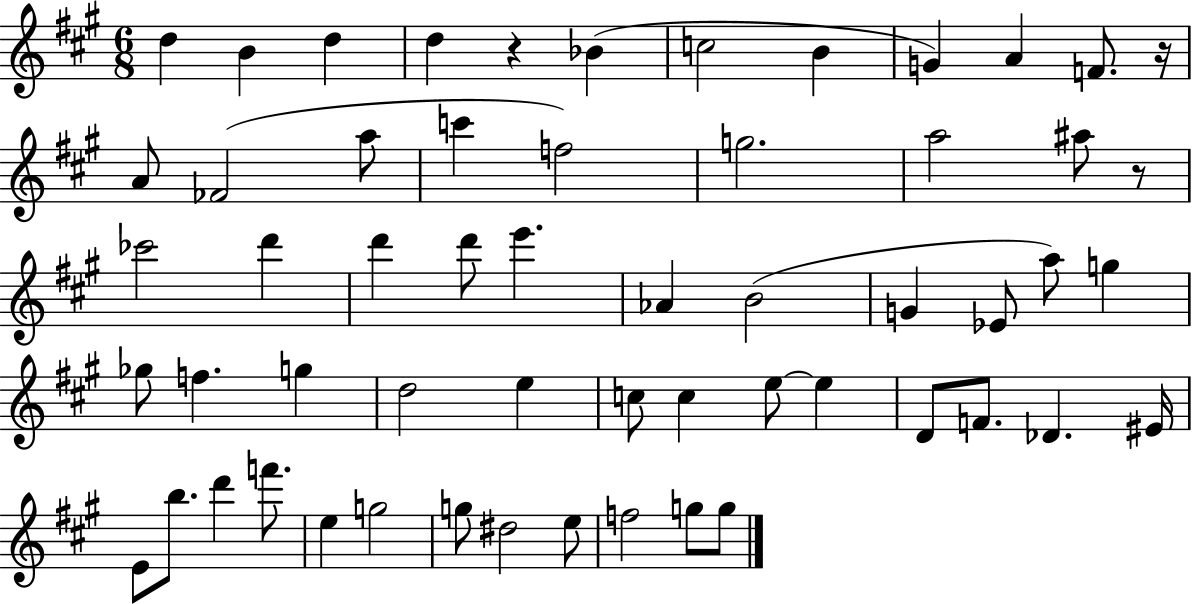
D5/q B4/q D5/q D5/q R/q Bb4/q C5/h B4/q G4/q A4/q F4/e. R/s A4/e Fb4/h A5/e C6/q F5/h G5/h. A5/h A#5/e R/e Cb6/h D6/q D6/q D6/e E6/q. Ab4/q B4/h G4/q Eb4/e A5/e G5/q Gb5/e F5/q. G5/q D5/h E5/q C5/e C5/q E5/e E5/q D4/e F4/e. Db4/q. E#4/s E4/e B5/e. D6/q F6/e. E5/q G5/h G5/e D#5/h E5/e F5/h G5/e G5/e